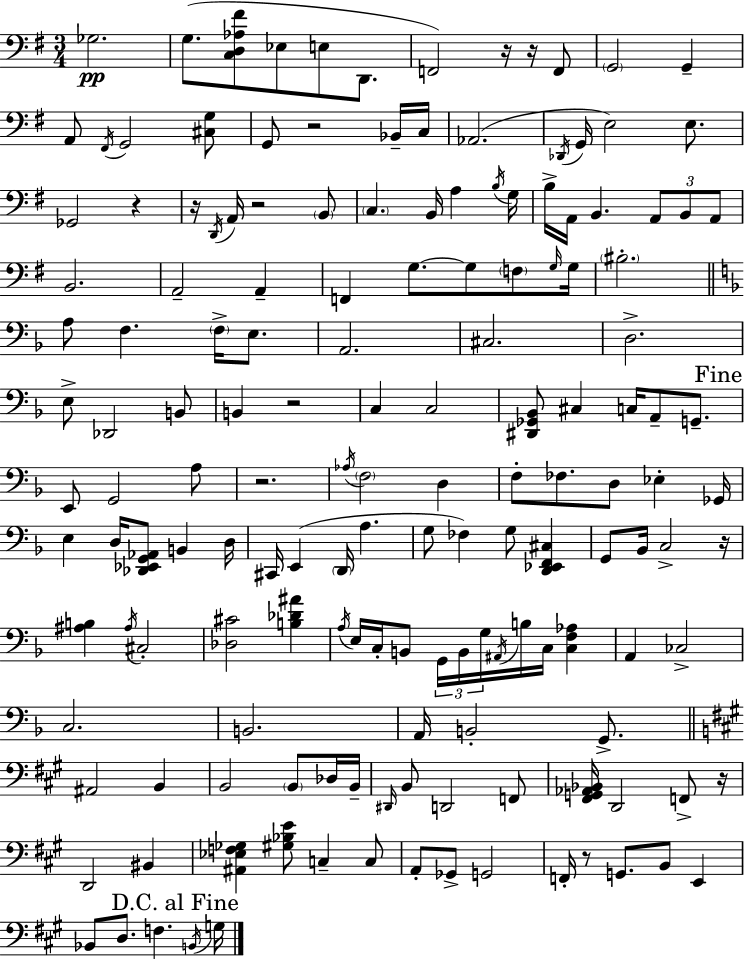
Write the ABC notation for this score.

X:1
T:
M:3/4
L:1/8
K:G clef=bass
!pp!_G,6 | (G,3/2 [C,D,_A,F] _E, =E, D,,3/2 | =F,,4) z/2 z/2 =F,, | G,,4 !tenuto!G,,2 |
A,, {/F,,/2} G,,4 [^C,G,] | G,, z4 !tenuto!_B,,/2 C,/2 | (_A,,6 | {/_D,,/2} G,,/2 E,4) E,3/2 |
_G,,4 z2 | z/2 {/D,,/2} A,,/2 z4 B,, | C,3 B,,/2 A,2 {/B,/2} G,/2 | !accent!B,/2 A,,/2 B,,3 (3A,, B,, A,, |
B,,6 | !tenuto!A,,4 !tenuto!A,,2 | =F,,2 G,3/2- G, =F, {G,/2} G,/2 | .^B,6 ||
K:F clef=bass
A, F,3 !accent!F,/2 E,3/2 | A,,6 | ^C,6 | !accent!D,6 |
!accent!E, _D,,4 =B,, | =B,,2 z4 | C,2 C,4 | [^D,,_G,,B,,] ^C,2 =C,/2 !tenuto!A,, !tenuto!=G,,3/2 "^Fine"|
E,, G,,4 A, | z6 | {/_A,/2} F,4 D,2 | .F, _F,3/2 D, ._E,2 _G,,/2 |
E,2 D,/2 [_D,,_E,,G,,_A,,] =B,,2 =D,/2 | ^C,,/2 (E,,2 D,,/2 A,3 | G, _F,2) G, [D,,_E,,=F,,^C,]2 | G,, B,,/2 !accent!C,4 z/2 |
[^A,=B,]2 {/^A,/2} .^C,4 | [_D,^C]4 [=B,_D^A]2 | {/A,/2} E,/2 .C,/2 =B,, (3G,,/2 =B,,/2 G,/2 {/^A,,/2} =B,/2 C,/2 [C,F,_A,]2 | A,,2 !accent!_C,4 |
C,6 | =B,,6 | A,,/2 .=B,,4 !accent!G,,3/2 ||
K:A clef=bass
^A,,4 B,,2 | B,,4 B,, _D,/2 !tenuto!B,,/2 | {^D,,/2} B,, =D,,4 =F,, | [F,,=G,,_A,,_B,,]/2 D,,4 !accent!=F,, z/2 |
D,,4 ^B,,2 | [^A,,_E,=F,_G,]2 [^G,_B,=E] !tenuto!=C,2 =C, | .A,, !accent!_G,, =G,,4 | .=F,,/2 z =G,,3/2 B,, E,,2 |
_B,, D,3/2 =F,3 {/=B,,/2} =G,/2 "^D.C. al Fine"|]